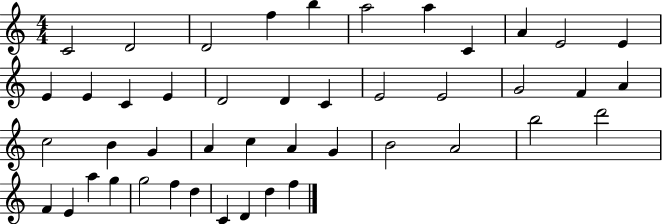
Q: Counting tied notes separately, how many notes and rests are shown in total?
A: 45